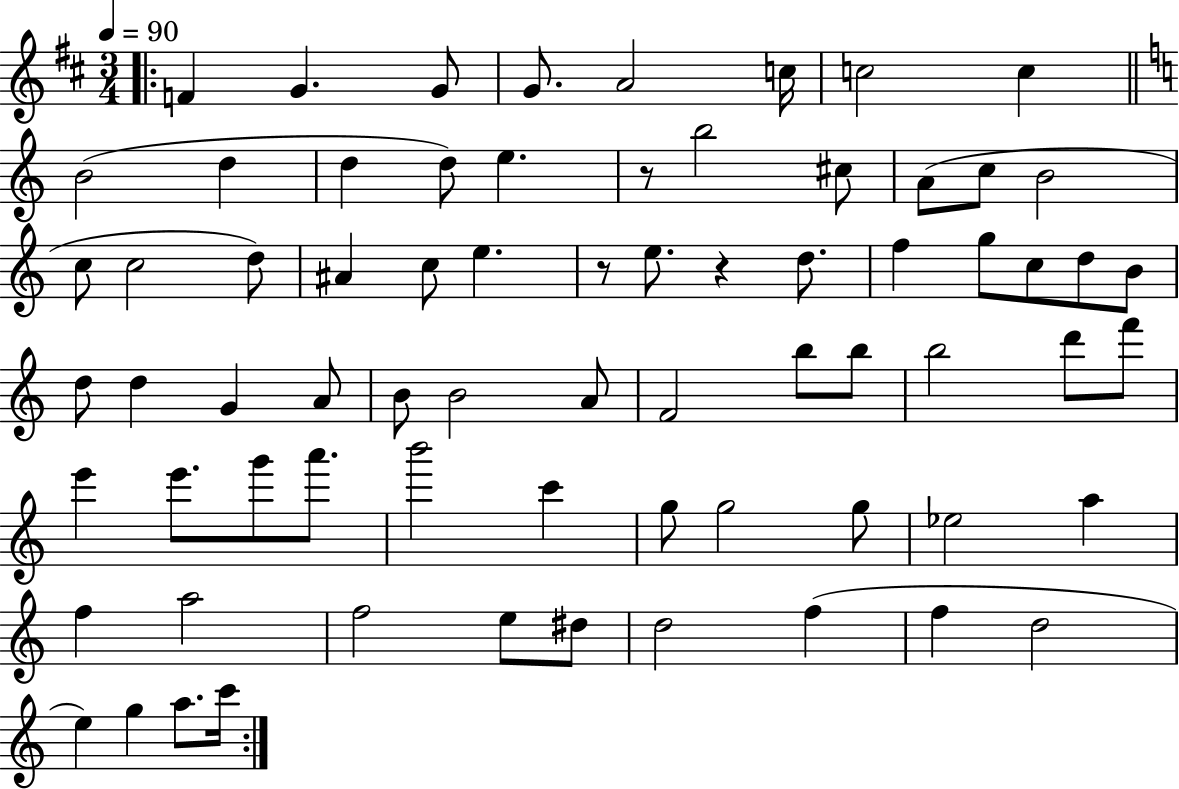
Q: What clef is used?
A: treble